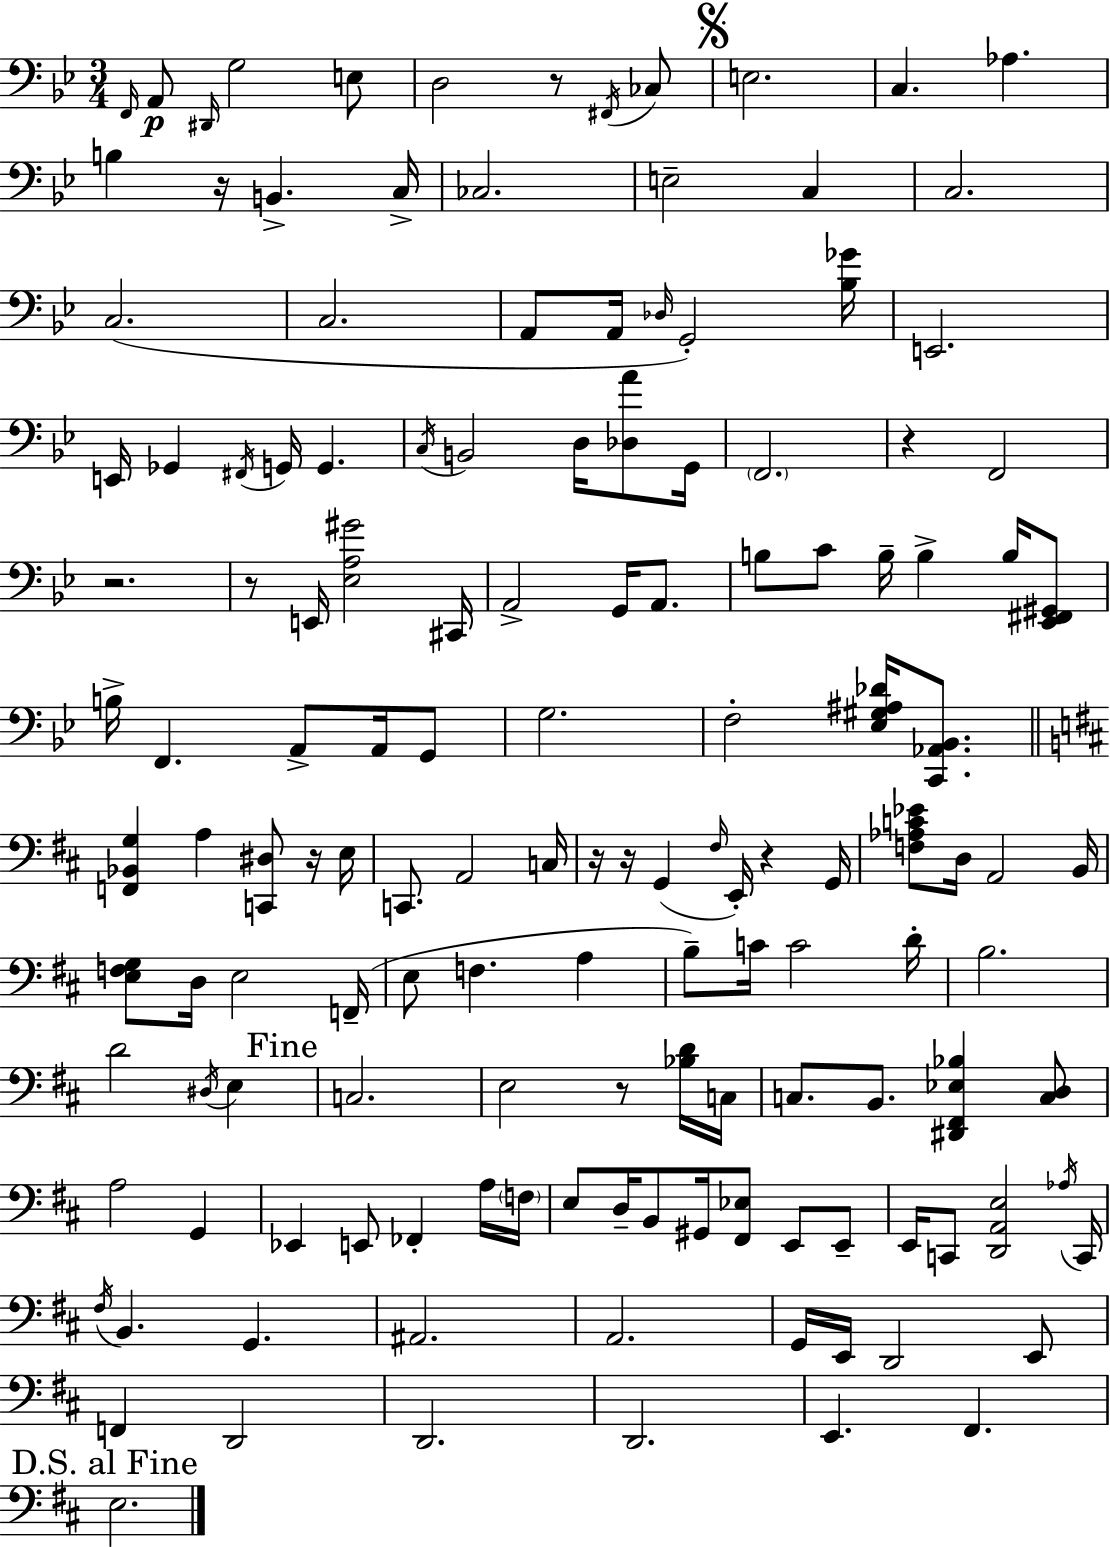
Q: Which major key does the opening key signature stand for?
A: Bb major